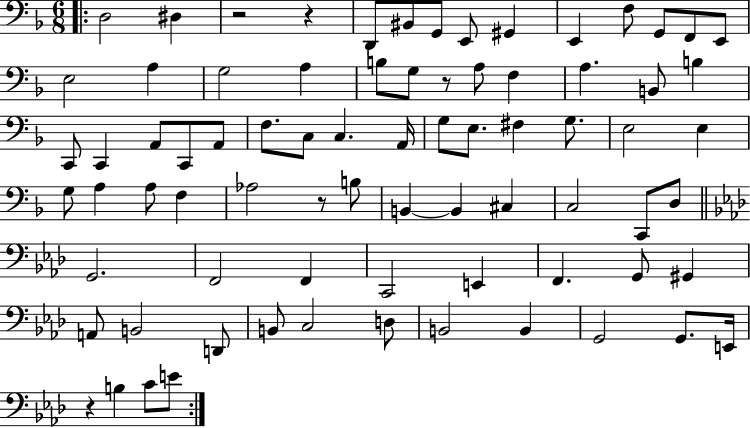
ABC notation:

X:1
T:
M:6/8
L:1/8
K:F clef=bass
|: D,4 ^D,2 | z4 z2 | D,, ^B,, G,, E,, ^G,,2 | E,,2 F, G,, F,, E,, |
E,4 A,2 | G,4 A,2 | =B, G, z A, F,2 | A,3 =B,, =B,2 |
C,, C,,2 A,, C,, A,, | F,3/2 C, C,3 A,,/2 | G, E,3/2 ^F,2 G,3/2 | E,4 E,2 |
G, A,2 A, F,2 | _A,4 z =B, | =B,,2- =B,,2 ^C,2 | C,4 C,, D, ||
K:Fm clef=bass
G,,6 | F,,4 F,,2 | C,,4 =E,,2 | F,,3 G,, ^G,,2 |
=A,, =B,,4 =D,, | =B,, C,4 =D, | =B,,4 =B,,2 | G,,4 G,,3/2 =E,,/2 |
z2 =B,2 C =E :|